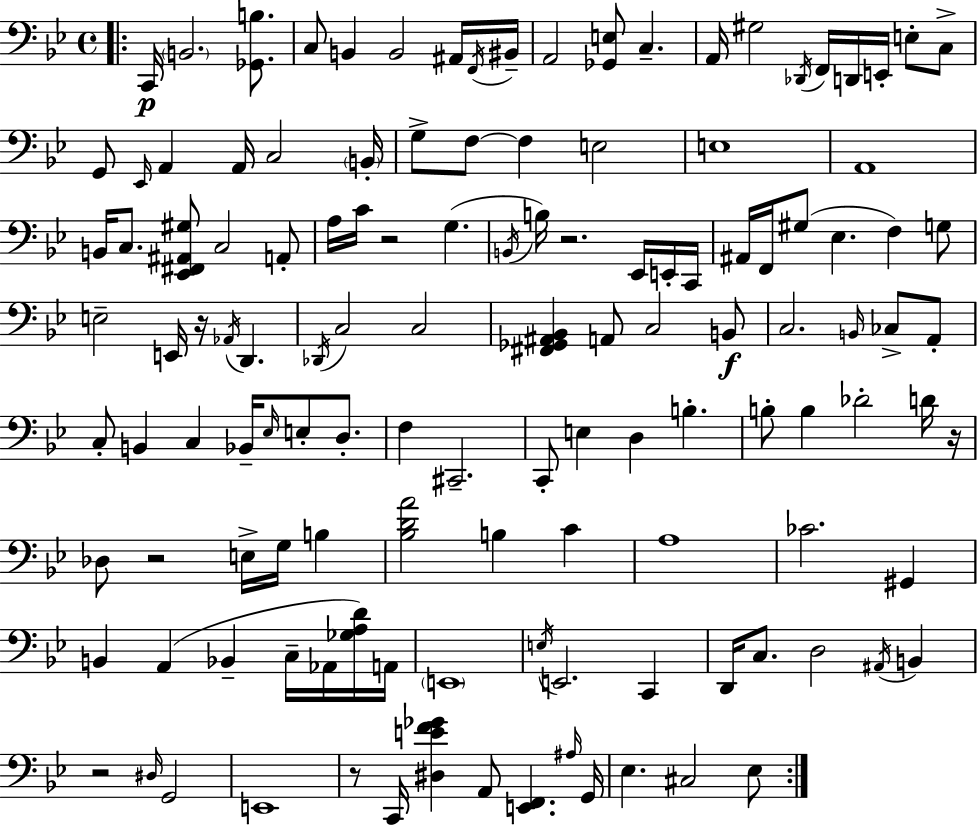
{
  \clef bass
  \time 4/4
  \defaultTimeSignature
  \key bes \major
  \repeat volta 2 { \bar ".|:" c,16\p \parenthesize b,2. <ges, b>8. | c8 b,4 b,2 ais,16 \acciaccatura { f,16 } bis,16-- | a,2 <ges, e>8 c4.-- | a,16 gis2 \acciaccatura { des,16 } f,16 d,16 e,16-. e8-. c8-> | \break g,8 \grace { ees,16 } a,4 a,16 c2 \parenthesize b,16-. | g8-> f8~ f4 e2 | e1 | a,1 | \break b,16 c8. <ees, fis, ais, gis>8 c2 a,8-. | a16 c'16 r2 g4.( | \acciaccatura { b,16 } b16) r2. ees,16 e,16-. c,16 | ais,16 f,16 gis8( ees4. f4) g8 | \break e2-- e,16 r16 \acciaccatura { aes,16 } d,4. | \acciaccatura { des,16 } c2 c2 | <fis, ges, ais, bes,>4 a,8 c2 b,8\f | c2. \grace { b,16 } ces8-> a,8-. | \break c8-. b,4 c4 bes,16-- \grace { ees16 } e8-. d8.-. | f4 cis,2.-- | c,8-. e4 d4 b4.-. | b8-. b4 des'2-. d'16 r16 | \break des8 r2 e16-> g16 b4 | <bes d' a'>2 b4 c'4 | a1 | ces'2. gis,4 | \break b,4 a,4( bes,4-- c16-- aes,16 <ges a d'>16) a,16 | \parenthesize e,1 | \acciaccatura { e16 } e,2. c,4 | d,16 c8. d2 \acciaccatura { ais,16 } b,4 | \break r2 \grace { dis16 } g,2 | e,1 | r8 c,16 <dis e' f' ges'>4 a,8 <e, f,>4. \grace { ais16 } g,16 | ees4. cis2 ees8 | \break }
}